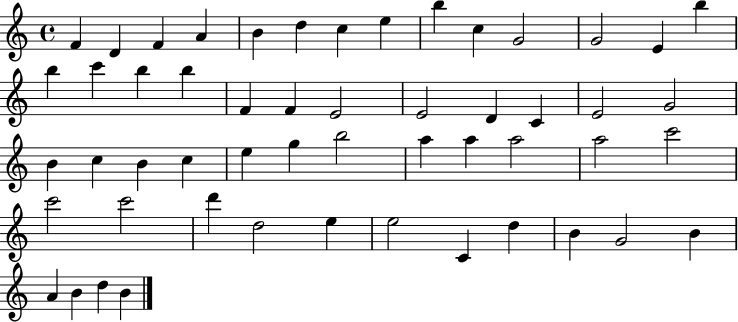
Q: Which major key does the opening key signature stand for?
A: C major